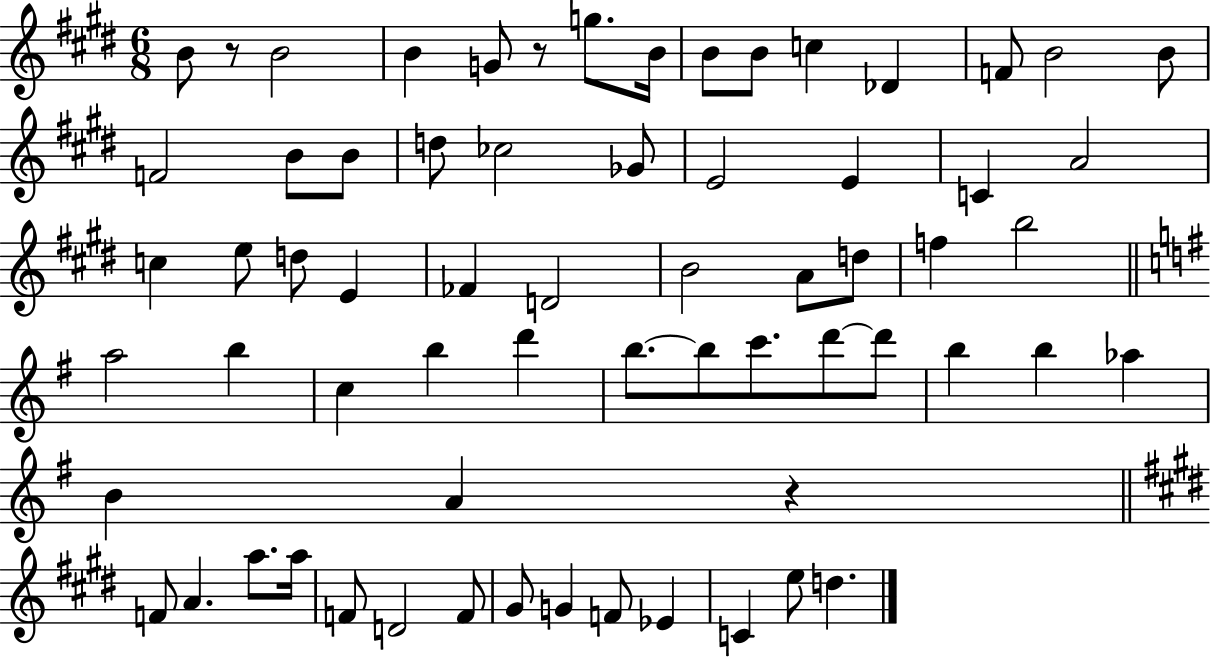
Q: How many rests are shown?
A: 3